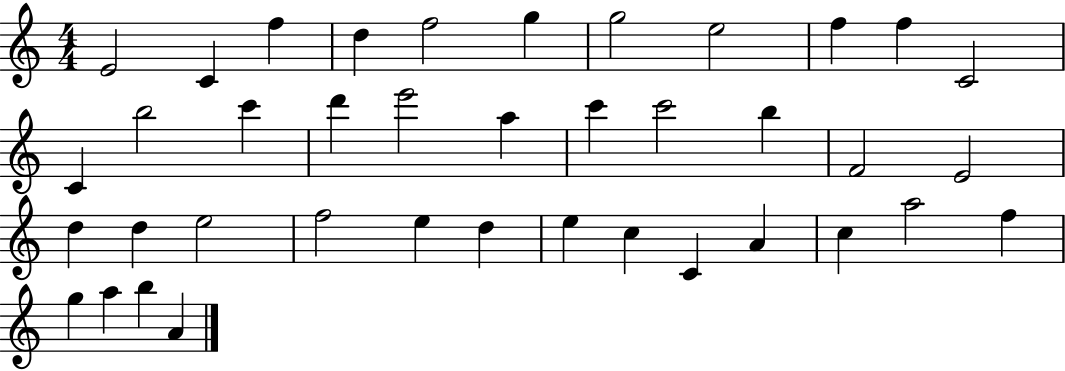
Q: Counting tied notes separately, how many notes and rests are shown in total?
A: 39